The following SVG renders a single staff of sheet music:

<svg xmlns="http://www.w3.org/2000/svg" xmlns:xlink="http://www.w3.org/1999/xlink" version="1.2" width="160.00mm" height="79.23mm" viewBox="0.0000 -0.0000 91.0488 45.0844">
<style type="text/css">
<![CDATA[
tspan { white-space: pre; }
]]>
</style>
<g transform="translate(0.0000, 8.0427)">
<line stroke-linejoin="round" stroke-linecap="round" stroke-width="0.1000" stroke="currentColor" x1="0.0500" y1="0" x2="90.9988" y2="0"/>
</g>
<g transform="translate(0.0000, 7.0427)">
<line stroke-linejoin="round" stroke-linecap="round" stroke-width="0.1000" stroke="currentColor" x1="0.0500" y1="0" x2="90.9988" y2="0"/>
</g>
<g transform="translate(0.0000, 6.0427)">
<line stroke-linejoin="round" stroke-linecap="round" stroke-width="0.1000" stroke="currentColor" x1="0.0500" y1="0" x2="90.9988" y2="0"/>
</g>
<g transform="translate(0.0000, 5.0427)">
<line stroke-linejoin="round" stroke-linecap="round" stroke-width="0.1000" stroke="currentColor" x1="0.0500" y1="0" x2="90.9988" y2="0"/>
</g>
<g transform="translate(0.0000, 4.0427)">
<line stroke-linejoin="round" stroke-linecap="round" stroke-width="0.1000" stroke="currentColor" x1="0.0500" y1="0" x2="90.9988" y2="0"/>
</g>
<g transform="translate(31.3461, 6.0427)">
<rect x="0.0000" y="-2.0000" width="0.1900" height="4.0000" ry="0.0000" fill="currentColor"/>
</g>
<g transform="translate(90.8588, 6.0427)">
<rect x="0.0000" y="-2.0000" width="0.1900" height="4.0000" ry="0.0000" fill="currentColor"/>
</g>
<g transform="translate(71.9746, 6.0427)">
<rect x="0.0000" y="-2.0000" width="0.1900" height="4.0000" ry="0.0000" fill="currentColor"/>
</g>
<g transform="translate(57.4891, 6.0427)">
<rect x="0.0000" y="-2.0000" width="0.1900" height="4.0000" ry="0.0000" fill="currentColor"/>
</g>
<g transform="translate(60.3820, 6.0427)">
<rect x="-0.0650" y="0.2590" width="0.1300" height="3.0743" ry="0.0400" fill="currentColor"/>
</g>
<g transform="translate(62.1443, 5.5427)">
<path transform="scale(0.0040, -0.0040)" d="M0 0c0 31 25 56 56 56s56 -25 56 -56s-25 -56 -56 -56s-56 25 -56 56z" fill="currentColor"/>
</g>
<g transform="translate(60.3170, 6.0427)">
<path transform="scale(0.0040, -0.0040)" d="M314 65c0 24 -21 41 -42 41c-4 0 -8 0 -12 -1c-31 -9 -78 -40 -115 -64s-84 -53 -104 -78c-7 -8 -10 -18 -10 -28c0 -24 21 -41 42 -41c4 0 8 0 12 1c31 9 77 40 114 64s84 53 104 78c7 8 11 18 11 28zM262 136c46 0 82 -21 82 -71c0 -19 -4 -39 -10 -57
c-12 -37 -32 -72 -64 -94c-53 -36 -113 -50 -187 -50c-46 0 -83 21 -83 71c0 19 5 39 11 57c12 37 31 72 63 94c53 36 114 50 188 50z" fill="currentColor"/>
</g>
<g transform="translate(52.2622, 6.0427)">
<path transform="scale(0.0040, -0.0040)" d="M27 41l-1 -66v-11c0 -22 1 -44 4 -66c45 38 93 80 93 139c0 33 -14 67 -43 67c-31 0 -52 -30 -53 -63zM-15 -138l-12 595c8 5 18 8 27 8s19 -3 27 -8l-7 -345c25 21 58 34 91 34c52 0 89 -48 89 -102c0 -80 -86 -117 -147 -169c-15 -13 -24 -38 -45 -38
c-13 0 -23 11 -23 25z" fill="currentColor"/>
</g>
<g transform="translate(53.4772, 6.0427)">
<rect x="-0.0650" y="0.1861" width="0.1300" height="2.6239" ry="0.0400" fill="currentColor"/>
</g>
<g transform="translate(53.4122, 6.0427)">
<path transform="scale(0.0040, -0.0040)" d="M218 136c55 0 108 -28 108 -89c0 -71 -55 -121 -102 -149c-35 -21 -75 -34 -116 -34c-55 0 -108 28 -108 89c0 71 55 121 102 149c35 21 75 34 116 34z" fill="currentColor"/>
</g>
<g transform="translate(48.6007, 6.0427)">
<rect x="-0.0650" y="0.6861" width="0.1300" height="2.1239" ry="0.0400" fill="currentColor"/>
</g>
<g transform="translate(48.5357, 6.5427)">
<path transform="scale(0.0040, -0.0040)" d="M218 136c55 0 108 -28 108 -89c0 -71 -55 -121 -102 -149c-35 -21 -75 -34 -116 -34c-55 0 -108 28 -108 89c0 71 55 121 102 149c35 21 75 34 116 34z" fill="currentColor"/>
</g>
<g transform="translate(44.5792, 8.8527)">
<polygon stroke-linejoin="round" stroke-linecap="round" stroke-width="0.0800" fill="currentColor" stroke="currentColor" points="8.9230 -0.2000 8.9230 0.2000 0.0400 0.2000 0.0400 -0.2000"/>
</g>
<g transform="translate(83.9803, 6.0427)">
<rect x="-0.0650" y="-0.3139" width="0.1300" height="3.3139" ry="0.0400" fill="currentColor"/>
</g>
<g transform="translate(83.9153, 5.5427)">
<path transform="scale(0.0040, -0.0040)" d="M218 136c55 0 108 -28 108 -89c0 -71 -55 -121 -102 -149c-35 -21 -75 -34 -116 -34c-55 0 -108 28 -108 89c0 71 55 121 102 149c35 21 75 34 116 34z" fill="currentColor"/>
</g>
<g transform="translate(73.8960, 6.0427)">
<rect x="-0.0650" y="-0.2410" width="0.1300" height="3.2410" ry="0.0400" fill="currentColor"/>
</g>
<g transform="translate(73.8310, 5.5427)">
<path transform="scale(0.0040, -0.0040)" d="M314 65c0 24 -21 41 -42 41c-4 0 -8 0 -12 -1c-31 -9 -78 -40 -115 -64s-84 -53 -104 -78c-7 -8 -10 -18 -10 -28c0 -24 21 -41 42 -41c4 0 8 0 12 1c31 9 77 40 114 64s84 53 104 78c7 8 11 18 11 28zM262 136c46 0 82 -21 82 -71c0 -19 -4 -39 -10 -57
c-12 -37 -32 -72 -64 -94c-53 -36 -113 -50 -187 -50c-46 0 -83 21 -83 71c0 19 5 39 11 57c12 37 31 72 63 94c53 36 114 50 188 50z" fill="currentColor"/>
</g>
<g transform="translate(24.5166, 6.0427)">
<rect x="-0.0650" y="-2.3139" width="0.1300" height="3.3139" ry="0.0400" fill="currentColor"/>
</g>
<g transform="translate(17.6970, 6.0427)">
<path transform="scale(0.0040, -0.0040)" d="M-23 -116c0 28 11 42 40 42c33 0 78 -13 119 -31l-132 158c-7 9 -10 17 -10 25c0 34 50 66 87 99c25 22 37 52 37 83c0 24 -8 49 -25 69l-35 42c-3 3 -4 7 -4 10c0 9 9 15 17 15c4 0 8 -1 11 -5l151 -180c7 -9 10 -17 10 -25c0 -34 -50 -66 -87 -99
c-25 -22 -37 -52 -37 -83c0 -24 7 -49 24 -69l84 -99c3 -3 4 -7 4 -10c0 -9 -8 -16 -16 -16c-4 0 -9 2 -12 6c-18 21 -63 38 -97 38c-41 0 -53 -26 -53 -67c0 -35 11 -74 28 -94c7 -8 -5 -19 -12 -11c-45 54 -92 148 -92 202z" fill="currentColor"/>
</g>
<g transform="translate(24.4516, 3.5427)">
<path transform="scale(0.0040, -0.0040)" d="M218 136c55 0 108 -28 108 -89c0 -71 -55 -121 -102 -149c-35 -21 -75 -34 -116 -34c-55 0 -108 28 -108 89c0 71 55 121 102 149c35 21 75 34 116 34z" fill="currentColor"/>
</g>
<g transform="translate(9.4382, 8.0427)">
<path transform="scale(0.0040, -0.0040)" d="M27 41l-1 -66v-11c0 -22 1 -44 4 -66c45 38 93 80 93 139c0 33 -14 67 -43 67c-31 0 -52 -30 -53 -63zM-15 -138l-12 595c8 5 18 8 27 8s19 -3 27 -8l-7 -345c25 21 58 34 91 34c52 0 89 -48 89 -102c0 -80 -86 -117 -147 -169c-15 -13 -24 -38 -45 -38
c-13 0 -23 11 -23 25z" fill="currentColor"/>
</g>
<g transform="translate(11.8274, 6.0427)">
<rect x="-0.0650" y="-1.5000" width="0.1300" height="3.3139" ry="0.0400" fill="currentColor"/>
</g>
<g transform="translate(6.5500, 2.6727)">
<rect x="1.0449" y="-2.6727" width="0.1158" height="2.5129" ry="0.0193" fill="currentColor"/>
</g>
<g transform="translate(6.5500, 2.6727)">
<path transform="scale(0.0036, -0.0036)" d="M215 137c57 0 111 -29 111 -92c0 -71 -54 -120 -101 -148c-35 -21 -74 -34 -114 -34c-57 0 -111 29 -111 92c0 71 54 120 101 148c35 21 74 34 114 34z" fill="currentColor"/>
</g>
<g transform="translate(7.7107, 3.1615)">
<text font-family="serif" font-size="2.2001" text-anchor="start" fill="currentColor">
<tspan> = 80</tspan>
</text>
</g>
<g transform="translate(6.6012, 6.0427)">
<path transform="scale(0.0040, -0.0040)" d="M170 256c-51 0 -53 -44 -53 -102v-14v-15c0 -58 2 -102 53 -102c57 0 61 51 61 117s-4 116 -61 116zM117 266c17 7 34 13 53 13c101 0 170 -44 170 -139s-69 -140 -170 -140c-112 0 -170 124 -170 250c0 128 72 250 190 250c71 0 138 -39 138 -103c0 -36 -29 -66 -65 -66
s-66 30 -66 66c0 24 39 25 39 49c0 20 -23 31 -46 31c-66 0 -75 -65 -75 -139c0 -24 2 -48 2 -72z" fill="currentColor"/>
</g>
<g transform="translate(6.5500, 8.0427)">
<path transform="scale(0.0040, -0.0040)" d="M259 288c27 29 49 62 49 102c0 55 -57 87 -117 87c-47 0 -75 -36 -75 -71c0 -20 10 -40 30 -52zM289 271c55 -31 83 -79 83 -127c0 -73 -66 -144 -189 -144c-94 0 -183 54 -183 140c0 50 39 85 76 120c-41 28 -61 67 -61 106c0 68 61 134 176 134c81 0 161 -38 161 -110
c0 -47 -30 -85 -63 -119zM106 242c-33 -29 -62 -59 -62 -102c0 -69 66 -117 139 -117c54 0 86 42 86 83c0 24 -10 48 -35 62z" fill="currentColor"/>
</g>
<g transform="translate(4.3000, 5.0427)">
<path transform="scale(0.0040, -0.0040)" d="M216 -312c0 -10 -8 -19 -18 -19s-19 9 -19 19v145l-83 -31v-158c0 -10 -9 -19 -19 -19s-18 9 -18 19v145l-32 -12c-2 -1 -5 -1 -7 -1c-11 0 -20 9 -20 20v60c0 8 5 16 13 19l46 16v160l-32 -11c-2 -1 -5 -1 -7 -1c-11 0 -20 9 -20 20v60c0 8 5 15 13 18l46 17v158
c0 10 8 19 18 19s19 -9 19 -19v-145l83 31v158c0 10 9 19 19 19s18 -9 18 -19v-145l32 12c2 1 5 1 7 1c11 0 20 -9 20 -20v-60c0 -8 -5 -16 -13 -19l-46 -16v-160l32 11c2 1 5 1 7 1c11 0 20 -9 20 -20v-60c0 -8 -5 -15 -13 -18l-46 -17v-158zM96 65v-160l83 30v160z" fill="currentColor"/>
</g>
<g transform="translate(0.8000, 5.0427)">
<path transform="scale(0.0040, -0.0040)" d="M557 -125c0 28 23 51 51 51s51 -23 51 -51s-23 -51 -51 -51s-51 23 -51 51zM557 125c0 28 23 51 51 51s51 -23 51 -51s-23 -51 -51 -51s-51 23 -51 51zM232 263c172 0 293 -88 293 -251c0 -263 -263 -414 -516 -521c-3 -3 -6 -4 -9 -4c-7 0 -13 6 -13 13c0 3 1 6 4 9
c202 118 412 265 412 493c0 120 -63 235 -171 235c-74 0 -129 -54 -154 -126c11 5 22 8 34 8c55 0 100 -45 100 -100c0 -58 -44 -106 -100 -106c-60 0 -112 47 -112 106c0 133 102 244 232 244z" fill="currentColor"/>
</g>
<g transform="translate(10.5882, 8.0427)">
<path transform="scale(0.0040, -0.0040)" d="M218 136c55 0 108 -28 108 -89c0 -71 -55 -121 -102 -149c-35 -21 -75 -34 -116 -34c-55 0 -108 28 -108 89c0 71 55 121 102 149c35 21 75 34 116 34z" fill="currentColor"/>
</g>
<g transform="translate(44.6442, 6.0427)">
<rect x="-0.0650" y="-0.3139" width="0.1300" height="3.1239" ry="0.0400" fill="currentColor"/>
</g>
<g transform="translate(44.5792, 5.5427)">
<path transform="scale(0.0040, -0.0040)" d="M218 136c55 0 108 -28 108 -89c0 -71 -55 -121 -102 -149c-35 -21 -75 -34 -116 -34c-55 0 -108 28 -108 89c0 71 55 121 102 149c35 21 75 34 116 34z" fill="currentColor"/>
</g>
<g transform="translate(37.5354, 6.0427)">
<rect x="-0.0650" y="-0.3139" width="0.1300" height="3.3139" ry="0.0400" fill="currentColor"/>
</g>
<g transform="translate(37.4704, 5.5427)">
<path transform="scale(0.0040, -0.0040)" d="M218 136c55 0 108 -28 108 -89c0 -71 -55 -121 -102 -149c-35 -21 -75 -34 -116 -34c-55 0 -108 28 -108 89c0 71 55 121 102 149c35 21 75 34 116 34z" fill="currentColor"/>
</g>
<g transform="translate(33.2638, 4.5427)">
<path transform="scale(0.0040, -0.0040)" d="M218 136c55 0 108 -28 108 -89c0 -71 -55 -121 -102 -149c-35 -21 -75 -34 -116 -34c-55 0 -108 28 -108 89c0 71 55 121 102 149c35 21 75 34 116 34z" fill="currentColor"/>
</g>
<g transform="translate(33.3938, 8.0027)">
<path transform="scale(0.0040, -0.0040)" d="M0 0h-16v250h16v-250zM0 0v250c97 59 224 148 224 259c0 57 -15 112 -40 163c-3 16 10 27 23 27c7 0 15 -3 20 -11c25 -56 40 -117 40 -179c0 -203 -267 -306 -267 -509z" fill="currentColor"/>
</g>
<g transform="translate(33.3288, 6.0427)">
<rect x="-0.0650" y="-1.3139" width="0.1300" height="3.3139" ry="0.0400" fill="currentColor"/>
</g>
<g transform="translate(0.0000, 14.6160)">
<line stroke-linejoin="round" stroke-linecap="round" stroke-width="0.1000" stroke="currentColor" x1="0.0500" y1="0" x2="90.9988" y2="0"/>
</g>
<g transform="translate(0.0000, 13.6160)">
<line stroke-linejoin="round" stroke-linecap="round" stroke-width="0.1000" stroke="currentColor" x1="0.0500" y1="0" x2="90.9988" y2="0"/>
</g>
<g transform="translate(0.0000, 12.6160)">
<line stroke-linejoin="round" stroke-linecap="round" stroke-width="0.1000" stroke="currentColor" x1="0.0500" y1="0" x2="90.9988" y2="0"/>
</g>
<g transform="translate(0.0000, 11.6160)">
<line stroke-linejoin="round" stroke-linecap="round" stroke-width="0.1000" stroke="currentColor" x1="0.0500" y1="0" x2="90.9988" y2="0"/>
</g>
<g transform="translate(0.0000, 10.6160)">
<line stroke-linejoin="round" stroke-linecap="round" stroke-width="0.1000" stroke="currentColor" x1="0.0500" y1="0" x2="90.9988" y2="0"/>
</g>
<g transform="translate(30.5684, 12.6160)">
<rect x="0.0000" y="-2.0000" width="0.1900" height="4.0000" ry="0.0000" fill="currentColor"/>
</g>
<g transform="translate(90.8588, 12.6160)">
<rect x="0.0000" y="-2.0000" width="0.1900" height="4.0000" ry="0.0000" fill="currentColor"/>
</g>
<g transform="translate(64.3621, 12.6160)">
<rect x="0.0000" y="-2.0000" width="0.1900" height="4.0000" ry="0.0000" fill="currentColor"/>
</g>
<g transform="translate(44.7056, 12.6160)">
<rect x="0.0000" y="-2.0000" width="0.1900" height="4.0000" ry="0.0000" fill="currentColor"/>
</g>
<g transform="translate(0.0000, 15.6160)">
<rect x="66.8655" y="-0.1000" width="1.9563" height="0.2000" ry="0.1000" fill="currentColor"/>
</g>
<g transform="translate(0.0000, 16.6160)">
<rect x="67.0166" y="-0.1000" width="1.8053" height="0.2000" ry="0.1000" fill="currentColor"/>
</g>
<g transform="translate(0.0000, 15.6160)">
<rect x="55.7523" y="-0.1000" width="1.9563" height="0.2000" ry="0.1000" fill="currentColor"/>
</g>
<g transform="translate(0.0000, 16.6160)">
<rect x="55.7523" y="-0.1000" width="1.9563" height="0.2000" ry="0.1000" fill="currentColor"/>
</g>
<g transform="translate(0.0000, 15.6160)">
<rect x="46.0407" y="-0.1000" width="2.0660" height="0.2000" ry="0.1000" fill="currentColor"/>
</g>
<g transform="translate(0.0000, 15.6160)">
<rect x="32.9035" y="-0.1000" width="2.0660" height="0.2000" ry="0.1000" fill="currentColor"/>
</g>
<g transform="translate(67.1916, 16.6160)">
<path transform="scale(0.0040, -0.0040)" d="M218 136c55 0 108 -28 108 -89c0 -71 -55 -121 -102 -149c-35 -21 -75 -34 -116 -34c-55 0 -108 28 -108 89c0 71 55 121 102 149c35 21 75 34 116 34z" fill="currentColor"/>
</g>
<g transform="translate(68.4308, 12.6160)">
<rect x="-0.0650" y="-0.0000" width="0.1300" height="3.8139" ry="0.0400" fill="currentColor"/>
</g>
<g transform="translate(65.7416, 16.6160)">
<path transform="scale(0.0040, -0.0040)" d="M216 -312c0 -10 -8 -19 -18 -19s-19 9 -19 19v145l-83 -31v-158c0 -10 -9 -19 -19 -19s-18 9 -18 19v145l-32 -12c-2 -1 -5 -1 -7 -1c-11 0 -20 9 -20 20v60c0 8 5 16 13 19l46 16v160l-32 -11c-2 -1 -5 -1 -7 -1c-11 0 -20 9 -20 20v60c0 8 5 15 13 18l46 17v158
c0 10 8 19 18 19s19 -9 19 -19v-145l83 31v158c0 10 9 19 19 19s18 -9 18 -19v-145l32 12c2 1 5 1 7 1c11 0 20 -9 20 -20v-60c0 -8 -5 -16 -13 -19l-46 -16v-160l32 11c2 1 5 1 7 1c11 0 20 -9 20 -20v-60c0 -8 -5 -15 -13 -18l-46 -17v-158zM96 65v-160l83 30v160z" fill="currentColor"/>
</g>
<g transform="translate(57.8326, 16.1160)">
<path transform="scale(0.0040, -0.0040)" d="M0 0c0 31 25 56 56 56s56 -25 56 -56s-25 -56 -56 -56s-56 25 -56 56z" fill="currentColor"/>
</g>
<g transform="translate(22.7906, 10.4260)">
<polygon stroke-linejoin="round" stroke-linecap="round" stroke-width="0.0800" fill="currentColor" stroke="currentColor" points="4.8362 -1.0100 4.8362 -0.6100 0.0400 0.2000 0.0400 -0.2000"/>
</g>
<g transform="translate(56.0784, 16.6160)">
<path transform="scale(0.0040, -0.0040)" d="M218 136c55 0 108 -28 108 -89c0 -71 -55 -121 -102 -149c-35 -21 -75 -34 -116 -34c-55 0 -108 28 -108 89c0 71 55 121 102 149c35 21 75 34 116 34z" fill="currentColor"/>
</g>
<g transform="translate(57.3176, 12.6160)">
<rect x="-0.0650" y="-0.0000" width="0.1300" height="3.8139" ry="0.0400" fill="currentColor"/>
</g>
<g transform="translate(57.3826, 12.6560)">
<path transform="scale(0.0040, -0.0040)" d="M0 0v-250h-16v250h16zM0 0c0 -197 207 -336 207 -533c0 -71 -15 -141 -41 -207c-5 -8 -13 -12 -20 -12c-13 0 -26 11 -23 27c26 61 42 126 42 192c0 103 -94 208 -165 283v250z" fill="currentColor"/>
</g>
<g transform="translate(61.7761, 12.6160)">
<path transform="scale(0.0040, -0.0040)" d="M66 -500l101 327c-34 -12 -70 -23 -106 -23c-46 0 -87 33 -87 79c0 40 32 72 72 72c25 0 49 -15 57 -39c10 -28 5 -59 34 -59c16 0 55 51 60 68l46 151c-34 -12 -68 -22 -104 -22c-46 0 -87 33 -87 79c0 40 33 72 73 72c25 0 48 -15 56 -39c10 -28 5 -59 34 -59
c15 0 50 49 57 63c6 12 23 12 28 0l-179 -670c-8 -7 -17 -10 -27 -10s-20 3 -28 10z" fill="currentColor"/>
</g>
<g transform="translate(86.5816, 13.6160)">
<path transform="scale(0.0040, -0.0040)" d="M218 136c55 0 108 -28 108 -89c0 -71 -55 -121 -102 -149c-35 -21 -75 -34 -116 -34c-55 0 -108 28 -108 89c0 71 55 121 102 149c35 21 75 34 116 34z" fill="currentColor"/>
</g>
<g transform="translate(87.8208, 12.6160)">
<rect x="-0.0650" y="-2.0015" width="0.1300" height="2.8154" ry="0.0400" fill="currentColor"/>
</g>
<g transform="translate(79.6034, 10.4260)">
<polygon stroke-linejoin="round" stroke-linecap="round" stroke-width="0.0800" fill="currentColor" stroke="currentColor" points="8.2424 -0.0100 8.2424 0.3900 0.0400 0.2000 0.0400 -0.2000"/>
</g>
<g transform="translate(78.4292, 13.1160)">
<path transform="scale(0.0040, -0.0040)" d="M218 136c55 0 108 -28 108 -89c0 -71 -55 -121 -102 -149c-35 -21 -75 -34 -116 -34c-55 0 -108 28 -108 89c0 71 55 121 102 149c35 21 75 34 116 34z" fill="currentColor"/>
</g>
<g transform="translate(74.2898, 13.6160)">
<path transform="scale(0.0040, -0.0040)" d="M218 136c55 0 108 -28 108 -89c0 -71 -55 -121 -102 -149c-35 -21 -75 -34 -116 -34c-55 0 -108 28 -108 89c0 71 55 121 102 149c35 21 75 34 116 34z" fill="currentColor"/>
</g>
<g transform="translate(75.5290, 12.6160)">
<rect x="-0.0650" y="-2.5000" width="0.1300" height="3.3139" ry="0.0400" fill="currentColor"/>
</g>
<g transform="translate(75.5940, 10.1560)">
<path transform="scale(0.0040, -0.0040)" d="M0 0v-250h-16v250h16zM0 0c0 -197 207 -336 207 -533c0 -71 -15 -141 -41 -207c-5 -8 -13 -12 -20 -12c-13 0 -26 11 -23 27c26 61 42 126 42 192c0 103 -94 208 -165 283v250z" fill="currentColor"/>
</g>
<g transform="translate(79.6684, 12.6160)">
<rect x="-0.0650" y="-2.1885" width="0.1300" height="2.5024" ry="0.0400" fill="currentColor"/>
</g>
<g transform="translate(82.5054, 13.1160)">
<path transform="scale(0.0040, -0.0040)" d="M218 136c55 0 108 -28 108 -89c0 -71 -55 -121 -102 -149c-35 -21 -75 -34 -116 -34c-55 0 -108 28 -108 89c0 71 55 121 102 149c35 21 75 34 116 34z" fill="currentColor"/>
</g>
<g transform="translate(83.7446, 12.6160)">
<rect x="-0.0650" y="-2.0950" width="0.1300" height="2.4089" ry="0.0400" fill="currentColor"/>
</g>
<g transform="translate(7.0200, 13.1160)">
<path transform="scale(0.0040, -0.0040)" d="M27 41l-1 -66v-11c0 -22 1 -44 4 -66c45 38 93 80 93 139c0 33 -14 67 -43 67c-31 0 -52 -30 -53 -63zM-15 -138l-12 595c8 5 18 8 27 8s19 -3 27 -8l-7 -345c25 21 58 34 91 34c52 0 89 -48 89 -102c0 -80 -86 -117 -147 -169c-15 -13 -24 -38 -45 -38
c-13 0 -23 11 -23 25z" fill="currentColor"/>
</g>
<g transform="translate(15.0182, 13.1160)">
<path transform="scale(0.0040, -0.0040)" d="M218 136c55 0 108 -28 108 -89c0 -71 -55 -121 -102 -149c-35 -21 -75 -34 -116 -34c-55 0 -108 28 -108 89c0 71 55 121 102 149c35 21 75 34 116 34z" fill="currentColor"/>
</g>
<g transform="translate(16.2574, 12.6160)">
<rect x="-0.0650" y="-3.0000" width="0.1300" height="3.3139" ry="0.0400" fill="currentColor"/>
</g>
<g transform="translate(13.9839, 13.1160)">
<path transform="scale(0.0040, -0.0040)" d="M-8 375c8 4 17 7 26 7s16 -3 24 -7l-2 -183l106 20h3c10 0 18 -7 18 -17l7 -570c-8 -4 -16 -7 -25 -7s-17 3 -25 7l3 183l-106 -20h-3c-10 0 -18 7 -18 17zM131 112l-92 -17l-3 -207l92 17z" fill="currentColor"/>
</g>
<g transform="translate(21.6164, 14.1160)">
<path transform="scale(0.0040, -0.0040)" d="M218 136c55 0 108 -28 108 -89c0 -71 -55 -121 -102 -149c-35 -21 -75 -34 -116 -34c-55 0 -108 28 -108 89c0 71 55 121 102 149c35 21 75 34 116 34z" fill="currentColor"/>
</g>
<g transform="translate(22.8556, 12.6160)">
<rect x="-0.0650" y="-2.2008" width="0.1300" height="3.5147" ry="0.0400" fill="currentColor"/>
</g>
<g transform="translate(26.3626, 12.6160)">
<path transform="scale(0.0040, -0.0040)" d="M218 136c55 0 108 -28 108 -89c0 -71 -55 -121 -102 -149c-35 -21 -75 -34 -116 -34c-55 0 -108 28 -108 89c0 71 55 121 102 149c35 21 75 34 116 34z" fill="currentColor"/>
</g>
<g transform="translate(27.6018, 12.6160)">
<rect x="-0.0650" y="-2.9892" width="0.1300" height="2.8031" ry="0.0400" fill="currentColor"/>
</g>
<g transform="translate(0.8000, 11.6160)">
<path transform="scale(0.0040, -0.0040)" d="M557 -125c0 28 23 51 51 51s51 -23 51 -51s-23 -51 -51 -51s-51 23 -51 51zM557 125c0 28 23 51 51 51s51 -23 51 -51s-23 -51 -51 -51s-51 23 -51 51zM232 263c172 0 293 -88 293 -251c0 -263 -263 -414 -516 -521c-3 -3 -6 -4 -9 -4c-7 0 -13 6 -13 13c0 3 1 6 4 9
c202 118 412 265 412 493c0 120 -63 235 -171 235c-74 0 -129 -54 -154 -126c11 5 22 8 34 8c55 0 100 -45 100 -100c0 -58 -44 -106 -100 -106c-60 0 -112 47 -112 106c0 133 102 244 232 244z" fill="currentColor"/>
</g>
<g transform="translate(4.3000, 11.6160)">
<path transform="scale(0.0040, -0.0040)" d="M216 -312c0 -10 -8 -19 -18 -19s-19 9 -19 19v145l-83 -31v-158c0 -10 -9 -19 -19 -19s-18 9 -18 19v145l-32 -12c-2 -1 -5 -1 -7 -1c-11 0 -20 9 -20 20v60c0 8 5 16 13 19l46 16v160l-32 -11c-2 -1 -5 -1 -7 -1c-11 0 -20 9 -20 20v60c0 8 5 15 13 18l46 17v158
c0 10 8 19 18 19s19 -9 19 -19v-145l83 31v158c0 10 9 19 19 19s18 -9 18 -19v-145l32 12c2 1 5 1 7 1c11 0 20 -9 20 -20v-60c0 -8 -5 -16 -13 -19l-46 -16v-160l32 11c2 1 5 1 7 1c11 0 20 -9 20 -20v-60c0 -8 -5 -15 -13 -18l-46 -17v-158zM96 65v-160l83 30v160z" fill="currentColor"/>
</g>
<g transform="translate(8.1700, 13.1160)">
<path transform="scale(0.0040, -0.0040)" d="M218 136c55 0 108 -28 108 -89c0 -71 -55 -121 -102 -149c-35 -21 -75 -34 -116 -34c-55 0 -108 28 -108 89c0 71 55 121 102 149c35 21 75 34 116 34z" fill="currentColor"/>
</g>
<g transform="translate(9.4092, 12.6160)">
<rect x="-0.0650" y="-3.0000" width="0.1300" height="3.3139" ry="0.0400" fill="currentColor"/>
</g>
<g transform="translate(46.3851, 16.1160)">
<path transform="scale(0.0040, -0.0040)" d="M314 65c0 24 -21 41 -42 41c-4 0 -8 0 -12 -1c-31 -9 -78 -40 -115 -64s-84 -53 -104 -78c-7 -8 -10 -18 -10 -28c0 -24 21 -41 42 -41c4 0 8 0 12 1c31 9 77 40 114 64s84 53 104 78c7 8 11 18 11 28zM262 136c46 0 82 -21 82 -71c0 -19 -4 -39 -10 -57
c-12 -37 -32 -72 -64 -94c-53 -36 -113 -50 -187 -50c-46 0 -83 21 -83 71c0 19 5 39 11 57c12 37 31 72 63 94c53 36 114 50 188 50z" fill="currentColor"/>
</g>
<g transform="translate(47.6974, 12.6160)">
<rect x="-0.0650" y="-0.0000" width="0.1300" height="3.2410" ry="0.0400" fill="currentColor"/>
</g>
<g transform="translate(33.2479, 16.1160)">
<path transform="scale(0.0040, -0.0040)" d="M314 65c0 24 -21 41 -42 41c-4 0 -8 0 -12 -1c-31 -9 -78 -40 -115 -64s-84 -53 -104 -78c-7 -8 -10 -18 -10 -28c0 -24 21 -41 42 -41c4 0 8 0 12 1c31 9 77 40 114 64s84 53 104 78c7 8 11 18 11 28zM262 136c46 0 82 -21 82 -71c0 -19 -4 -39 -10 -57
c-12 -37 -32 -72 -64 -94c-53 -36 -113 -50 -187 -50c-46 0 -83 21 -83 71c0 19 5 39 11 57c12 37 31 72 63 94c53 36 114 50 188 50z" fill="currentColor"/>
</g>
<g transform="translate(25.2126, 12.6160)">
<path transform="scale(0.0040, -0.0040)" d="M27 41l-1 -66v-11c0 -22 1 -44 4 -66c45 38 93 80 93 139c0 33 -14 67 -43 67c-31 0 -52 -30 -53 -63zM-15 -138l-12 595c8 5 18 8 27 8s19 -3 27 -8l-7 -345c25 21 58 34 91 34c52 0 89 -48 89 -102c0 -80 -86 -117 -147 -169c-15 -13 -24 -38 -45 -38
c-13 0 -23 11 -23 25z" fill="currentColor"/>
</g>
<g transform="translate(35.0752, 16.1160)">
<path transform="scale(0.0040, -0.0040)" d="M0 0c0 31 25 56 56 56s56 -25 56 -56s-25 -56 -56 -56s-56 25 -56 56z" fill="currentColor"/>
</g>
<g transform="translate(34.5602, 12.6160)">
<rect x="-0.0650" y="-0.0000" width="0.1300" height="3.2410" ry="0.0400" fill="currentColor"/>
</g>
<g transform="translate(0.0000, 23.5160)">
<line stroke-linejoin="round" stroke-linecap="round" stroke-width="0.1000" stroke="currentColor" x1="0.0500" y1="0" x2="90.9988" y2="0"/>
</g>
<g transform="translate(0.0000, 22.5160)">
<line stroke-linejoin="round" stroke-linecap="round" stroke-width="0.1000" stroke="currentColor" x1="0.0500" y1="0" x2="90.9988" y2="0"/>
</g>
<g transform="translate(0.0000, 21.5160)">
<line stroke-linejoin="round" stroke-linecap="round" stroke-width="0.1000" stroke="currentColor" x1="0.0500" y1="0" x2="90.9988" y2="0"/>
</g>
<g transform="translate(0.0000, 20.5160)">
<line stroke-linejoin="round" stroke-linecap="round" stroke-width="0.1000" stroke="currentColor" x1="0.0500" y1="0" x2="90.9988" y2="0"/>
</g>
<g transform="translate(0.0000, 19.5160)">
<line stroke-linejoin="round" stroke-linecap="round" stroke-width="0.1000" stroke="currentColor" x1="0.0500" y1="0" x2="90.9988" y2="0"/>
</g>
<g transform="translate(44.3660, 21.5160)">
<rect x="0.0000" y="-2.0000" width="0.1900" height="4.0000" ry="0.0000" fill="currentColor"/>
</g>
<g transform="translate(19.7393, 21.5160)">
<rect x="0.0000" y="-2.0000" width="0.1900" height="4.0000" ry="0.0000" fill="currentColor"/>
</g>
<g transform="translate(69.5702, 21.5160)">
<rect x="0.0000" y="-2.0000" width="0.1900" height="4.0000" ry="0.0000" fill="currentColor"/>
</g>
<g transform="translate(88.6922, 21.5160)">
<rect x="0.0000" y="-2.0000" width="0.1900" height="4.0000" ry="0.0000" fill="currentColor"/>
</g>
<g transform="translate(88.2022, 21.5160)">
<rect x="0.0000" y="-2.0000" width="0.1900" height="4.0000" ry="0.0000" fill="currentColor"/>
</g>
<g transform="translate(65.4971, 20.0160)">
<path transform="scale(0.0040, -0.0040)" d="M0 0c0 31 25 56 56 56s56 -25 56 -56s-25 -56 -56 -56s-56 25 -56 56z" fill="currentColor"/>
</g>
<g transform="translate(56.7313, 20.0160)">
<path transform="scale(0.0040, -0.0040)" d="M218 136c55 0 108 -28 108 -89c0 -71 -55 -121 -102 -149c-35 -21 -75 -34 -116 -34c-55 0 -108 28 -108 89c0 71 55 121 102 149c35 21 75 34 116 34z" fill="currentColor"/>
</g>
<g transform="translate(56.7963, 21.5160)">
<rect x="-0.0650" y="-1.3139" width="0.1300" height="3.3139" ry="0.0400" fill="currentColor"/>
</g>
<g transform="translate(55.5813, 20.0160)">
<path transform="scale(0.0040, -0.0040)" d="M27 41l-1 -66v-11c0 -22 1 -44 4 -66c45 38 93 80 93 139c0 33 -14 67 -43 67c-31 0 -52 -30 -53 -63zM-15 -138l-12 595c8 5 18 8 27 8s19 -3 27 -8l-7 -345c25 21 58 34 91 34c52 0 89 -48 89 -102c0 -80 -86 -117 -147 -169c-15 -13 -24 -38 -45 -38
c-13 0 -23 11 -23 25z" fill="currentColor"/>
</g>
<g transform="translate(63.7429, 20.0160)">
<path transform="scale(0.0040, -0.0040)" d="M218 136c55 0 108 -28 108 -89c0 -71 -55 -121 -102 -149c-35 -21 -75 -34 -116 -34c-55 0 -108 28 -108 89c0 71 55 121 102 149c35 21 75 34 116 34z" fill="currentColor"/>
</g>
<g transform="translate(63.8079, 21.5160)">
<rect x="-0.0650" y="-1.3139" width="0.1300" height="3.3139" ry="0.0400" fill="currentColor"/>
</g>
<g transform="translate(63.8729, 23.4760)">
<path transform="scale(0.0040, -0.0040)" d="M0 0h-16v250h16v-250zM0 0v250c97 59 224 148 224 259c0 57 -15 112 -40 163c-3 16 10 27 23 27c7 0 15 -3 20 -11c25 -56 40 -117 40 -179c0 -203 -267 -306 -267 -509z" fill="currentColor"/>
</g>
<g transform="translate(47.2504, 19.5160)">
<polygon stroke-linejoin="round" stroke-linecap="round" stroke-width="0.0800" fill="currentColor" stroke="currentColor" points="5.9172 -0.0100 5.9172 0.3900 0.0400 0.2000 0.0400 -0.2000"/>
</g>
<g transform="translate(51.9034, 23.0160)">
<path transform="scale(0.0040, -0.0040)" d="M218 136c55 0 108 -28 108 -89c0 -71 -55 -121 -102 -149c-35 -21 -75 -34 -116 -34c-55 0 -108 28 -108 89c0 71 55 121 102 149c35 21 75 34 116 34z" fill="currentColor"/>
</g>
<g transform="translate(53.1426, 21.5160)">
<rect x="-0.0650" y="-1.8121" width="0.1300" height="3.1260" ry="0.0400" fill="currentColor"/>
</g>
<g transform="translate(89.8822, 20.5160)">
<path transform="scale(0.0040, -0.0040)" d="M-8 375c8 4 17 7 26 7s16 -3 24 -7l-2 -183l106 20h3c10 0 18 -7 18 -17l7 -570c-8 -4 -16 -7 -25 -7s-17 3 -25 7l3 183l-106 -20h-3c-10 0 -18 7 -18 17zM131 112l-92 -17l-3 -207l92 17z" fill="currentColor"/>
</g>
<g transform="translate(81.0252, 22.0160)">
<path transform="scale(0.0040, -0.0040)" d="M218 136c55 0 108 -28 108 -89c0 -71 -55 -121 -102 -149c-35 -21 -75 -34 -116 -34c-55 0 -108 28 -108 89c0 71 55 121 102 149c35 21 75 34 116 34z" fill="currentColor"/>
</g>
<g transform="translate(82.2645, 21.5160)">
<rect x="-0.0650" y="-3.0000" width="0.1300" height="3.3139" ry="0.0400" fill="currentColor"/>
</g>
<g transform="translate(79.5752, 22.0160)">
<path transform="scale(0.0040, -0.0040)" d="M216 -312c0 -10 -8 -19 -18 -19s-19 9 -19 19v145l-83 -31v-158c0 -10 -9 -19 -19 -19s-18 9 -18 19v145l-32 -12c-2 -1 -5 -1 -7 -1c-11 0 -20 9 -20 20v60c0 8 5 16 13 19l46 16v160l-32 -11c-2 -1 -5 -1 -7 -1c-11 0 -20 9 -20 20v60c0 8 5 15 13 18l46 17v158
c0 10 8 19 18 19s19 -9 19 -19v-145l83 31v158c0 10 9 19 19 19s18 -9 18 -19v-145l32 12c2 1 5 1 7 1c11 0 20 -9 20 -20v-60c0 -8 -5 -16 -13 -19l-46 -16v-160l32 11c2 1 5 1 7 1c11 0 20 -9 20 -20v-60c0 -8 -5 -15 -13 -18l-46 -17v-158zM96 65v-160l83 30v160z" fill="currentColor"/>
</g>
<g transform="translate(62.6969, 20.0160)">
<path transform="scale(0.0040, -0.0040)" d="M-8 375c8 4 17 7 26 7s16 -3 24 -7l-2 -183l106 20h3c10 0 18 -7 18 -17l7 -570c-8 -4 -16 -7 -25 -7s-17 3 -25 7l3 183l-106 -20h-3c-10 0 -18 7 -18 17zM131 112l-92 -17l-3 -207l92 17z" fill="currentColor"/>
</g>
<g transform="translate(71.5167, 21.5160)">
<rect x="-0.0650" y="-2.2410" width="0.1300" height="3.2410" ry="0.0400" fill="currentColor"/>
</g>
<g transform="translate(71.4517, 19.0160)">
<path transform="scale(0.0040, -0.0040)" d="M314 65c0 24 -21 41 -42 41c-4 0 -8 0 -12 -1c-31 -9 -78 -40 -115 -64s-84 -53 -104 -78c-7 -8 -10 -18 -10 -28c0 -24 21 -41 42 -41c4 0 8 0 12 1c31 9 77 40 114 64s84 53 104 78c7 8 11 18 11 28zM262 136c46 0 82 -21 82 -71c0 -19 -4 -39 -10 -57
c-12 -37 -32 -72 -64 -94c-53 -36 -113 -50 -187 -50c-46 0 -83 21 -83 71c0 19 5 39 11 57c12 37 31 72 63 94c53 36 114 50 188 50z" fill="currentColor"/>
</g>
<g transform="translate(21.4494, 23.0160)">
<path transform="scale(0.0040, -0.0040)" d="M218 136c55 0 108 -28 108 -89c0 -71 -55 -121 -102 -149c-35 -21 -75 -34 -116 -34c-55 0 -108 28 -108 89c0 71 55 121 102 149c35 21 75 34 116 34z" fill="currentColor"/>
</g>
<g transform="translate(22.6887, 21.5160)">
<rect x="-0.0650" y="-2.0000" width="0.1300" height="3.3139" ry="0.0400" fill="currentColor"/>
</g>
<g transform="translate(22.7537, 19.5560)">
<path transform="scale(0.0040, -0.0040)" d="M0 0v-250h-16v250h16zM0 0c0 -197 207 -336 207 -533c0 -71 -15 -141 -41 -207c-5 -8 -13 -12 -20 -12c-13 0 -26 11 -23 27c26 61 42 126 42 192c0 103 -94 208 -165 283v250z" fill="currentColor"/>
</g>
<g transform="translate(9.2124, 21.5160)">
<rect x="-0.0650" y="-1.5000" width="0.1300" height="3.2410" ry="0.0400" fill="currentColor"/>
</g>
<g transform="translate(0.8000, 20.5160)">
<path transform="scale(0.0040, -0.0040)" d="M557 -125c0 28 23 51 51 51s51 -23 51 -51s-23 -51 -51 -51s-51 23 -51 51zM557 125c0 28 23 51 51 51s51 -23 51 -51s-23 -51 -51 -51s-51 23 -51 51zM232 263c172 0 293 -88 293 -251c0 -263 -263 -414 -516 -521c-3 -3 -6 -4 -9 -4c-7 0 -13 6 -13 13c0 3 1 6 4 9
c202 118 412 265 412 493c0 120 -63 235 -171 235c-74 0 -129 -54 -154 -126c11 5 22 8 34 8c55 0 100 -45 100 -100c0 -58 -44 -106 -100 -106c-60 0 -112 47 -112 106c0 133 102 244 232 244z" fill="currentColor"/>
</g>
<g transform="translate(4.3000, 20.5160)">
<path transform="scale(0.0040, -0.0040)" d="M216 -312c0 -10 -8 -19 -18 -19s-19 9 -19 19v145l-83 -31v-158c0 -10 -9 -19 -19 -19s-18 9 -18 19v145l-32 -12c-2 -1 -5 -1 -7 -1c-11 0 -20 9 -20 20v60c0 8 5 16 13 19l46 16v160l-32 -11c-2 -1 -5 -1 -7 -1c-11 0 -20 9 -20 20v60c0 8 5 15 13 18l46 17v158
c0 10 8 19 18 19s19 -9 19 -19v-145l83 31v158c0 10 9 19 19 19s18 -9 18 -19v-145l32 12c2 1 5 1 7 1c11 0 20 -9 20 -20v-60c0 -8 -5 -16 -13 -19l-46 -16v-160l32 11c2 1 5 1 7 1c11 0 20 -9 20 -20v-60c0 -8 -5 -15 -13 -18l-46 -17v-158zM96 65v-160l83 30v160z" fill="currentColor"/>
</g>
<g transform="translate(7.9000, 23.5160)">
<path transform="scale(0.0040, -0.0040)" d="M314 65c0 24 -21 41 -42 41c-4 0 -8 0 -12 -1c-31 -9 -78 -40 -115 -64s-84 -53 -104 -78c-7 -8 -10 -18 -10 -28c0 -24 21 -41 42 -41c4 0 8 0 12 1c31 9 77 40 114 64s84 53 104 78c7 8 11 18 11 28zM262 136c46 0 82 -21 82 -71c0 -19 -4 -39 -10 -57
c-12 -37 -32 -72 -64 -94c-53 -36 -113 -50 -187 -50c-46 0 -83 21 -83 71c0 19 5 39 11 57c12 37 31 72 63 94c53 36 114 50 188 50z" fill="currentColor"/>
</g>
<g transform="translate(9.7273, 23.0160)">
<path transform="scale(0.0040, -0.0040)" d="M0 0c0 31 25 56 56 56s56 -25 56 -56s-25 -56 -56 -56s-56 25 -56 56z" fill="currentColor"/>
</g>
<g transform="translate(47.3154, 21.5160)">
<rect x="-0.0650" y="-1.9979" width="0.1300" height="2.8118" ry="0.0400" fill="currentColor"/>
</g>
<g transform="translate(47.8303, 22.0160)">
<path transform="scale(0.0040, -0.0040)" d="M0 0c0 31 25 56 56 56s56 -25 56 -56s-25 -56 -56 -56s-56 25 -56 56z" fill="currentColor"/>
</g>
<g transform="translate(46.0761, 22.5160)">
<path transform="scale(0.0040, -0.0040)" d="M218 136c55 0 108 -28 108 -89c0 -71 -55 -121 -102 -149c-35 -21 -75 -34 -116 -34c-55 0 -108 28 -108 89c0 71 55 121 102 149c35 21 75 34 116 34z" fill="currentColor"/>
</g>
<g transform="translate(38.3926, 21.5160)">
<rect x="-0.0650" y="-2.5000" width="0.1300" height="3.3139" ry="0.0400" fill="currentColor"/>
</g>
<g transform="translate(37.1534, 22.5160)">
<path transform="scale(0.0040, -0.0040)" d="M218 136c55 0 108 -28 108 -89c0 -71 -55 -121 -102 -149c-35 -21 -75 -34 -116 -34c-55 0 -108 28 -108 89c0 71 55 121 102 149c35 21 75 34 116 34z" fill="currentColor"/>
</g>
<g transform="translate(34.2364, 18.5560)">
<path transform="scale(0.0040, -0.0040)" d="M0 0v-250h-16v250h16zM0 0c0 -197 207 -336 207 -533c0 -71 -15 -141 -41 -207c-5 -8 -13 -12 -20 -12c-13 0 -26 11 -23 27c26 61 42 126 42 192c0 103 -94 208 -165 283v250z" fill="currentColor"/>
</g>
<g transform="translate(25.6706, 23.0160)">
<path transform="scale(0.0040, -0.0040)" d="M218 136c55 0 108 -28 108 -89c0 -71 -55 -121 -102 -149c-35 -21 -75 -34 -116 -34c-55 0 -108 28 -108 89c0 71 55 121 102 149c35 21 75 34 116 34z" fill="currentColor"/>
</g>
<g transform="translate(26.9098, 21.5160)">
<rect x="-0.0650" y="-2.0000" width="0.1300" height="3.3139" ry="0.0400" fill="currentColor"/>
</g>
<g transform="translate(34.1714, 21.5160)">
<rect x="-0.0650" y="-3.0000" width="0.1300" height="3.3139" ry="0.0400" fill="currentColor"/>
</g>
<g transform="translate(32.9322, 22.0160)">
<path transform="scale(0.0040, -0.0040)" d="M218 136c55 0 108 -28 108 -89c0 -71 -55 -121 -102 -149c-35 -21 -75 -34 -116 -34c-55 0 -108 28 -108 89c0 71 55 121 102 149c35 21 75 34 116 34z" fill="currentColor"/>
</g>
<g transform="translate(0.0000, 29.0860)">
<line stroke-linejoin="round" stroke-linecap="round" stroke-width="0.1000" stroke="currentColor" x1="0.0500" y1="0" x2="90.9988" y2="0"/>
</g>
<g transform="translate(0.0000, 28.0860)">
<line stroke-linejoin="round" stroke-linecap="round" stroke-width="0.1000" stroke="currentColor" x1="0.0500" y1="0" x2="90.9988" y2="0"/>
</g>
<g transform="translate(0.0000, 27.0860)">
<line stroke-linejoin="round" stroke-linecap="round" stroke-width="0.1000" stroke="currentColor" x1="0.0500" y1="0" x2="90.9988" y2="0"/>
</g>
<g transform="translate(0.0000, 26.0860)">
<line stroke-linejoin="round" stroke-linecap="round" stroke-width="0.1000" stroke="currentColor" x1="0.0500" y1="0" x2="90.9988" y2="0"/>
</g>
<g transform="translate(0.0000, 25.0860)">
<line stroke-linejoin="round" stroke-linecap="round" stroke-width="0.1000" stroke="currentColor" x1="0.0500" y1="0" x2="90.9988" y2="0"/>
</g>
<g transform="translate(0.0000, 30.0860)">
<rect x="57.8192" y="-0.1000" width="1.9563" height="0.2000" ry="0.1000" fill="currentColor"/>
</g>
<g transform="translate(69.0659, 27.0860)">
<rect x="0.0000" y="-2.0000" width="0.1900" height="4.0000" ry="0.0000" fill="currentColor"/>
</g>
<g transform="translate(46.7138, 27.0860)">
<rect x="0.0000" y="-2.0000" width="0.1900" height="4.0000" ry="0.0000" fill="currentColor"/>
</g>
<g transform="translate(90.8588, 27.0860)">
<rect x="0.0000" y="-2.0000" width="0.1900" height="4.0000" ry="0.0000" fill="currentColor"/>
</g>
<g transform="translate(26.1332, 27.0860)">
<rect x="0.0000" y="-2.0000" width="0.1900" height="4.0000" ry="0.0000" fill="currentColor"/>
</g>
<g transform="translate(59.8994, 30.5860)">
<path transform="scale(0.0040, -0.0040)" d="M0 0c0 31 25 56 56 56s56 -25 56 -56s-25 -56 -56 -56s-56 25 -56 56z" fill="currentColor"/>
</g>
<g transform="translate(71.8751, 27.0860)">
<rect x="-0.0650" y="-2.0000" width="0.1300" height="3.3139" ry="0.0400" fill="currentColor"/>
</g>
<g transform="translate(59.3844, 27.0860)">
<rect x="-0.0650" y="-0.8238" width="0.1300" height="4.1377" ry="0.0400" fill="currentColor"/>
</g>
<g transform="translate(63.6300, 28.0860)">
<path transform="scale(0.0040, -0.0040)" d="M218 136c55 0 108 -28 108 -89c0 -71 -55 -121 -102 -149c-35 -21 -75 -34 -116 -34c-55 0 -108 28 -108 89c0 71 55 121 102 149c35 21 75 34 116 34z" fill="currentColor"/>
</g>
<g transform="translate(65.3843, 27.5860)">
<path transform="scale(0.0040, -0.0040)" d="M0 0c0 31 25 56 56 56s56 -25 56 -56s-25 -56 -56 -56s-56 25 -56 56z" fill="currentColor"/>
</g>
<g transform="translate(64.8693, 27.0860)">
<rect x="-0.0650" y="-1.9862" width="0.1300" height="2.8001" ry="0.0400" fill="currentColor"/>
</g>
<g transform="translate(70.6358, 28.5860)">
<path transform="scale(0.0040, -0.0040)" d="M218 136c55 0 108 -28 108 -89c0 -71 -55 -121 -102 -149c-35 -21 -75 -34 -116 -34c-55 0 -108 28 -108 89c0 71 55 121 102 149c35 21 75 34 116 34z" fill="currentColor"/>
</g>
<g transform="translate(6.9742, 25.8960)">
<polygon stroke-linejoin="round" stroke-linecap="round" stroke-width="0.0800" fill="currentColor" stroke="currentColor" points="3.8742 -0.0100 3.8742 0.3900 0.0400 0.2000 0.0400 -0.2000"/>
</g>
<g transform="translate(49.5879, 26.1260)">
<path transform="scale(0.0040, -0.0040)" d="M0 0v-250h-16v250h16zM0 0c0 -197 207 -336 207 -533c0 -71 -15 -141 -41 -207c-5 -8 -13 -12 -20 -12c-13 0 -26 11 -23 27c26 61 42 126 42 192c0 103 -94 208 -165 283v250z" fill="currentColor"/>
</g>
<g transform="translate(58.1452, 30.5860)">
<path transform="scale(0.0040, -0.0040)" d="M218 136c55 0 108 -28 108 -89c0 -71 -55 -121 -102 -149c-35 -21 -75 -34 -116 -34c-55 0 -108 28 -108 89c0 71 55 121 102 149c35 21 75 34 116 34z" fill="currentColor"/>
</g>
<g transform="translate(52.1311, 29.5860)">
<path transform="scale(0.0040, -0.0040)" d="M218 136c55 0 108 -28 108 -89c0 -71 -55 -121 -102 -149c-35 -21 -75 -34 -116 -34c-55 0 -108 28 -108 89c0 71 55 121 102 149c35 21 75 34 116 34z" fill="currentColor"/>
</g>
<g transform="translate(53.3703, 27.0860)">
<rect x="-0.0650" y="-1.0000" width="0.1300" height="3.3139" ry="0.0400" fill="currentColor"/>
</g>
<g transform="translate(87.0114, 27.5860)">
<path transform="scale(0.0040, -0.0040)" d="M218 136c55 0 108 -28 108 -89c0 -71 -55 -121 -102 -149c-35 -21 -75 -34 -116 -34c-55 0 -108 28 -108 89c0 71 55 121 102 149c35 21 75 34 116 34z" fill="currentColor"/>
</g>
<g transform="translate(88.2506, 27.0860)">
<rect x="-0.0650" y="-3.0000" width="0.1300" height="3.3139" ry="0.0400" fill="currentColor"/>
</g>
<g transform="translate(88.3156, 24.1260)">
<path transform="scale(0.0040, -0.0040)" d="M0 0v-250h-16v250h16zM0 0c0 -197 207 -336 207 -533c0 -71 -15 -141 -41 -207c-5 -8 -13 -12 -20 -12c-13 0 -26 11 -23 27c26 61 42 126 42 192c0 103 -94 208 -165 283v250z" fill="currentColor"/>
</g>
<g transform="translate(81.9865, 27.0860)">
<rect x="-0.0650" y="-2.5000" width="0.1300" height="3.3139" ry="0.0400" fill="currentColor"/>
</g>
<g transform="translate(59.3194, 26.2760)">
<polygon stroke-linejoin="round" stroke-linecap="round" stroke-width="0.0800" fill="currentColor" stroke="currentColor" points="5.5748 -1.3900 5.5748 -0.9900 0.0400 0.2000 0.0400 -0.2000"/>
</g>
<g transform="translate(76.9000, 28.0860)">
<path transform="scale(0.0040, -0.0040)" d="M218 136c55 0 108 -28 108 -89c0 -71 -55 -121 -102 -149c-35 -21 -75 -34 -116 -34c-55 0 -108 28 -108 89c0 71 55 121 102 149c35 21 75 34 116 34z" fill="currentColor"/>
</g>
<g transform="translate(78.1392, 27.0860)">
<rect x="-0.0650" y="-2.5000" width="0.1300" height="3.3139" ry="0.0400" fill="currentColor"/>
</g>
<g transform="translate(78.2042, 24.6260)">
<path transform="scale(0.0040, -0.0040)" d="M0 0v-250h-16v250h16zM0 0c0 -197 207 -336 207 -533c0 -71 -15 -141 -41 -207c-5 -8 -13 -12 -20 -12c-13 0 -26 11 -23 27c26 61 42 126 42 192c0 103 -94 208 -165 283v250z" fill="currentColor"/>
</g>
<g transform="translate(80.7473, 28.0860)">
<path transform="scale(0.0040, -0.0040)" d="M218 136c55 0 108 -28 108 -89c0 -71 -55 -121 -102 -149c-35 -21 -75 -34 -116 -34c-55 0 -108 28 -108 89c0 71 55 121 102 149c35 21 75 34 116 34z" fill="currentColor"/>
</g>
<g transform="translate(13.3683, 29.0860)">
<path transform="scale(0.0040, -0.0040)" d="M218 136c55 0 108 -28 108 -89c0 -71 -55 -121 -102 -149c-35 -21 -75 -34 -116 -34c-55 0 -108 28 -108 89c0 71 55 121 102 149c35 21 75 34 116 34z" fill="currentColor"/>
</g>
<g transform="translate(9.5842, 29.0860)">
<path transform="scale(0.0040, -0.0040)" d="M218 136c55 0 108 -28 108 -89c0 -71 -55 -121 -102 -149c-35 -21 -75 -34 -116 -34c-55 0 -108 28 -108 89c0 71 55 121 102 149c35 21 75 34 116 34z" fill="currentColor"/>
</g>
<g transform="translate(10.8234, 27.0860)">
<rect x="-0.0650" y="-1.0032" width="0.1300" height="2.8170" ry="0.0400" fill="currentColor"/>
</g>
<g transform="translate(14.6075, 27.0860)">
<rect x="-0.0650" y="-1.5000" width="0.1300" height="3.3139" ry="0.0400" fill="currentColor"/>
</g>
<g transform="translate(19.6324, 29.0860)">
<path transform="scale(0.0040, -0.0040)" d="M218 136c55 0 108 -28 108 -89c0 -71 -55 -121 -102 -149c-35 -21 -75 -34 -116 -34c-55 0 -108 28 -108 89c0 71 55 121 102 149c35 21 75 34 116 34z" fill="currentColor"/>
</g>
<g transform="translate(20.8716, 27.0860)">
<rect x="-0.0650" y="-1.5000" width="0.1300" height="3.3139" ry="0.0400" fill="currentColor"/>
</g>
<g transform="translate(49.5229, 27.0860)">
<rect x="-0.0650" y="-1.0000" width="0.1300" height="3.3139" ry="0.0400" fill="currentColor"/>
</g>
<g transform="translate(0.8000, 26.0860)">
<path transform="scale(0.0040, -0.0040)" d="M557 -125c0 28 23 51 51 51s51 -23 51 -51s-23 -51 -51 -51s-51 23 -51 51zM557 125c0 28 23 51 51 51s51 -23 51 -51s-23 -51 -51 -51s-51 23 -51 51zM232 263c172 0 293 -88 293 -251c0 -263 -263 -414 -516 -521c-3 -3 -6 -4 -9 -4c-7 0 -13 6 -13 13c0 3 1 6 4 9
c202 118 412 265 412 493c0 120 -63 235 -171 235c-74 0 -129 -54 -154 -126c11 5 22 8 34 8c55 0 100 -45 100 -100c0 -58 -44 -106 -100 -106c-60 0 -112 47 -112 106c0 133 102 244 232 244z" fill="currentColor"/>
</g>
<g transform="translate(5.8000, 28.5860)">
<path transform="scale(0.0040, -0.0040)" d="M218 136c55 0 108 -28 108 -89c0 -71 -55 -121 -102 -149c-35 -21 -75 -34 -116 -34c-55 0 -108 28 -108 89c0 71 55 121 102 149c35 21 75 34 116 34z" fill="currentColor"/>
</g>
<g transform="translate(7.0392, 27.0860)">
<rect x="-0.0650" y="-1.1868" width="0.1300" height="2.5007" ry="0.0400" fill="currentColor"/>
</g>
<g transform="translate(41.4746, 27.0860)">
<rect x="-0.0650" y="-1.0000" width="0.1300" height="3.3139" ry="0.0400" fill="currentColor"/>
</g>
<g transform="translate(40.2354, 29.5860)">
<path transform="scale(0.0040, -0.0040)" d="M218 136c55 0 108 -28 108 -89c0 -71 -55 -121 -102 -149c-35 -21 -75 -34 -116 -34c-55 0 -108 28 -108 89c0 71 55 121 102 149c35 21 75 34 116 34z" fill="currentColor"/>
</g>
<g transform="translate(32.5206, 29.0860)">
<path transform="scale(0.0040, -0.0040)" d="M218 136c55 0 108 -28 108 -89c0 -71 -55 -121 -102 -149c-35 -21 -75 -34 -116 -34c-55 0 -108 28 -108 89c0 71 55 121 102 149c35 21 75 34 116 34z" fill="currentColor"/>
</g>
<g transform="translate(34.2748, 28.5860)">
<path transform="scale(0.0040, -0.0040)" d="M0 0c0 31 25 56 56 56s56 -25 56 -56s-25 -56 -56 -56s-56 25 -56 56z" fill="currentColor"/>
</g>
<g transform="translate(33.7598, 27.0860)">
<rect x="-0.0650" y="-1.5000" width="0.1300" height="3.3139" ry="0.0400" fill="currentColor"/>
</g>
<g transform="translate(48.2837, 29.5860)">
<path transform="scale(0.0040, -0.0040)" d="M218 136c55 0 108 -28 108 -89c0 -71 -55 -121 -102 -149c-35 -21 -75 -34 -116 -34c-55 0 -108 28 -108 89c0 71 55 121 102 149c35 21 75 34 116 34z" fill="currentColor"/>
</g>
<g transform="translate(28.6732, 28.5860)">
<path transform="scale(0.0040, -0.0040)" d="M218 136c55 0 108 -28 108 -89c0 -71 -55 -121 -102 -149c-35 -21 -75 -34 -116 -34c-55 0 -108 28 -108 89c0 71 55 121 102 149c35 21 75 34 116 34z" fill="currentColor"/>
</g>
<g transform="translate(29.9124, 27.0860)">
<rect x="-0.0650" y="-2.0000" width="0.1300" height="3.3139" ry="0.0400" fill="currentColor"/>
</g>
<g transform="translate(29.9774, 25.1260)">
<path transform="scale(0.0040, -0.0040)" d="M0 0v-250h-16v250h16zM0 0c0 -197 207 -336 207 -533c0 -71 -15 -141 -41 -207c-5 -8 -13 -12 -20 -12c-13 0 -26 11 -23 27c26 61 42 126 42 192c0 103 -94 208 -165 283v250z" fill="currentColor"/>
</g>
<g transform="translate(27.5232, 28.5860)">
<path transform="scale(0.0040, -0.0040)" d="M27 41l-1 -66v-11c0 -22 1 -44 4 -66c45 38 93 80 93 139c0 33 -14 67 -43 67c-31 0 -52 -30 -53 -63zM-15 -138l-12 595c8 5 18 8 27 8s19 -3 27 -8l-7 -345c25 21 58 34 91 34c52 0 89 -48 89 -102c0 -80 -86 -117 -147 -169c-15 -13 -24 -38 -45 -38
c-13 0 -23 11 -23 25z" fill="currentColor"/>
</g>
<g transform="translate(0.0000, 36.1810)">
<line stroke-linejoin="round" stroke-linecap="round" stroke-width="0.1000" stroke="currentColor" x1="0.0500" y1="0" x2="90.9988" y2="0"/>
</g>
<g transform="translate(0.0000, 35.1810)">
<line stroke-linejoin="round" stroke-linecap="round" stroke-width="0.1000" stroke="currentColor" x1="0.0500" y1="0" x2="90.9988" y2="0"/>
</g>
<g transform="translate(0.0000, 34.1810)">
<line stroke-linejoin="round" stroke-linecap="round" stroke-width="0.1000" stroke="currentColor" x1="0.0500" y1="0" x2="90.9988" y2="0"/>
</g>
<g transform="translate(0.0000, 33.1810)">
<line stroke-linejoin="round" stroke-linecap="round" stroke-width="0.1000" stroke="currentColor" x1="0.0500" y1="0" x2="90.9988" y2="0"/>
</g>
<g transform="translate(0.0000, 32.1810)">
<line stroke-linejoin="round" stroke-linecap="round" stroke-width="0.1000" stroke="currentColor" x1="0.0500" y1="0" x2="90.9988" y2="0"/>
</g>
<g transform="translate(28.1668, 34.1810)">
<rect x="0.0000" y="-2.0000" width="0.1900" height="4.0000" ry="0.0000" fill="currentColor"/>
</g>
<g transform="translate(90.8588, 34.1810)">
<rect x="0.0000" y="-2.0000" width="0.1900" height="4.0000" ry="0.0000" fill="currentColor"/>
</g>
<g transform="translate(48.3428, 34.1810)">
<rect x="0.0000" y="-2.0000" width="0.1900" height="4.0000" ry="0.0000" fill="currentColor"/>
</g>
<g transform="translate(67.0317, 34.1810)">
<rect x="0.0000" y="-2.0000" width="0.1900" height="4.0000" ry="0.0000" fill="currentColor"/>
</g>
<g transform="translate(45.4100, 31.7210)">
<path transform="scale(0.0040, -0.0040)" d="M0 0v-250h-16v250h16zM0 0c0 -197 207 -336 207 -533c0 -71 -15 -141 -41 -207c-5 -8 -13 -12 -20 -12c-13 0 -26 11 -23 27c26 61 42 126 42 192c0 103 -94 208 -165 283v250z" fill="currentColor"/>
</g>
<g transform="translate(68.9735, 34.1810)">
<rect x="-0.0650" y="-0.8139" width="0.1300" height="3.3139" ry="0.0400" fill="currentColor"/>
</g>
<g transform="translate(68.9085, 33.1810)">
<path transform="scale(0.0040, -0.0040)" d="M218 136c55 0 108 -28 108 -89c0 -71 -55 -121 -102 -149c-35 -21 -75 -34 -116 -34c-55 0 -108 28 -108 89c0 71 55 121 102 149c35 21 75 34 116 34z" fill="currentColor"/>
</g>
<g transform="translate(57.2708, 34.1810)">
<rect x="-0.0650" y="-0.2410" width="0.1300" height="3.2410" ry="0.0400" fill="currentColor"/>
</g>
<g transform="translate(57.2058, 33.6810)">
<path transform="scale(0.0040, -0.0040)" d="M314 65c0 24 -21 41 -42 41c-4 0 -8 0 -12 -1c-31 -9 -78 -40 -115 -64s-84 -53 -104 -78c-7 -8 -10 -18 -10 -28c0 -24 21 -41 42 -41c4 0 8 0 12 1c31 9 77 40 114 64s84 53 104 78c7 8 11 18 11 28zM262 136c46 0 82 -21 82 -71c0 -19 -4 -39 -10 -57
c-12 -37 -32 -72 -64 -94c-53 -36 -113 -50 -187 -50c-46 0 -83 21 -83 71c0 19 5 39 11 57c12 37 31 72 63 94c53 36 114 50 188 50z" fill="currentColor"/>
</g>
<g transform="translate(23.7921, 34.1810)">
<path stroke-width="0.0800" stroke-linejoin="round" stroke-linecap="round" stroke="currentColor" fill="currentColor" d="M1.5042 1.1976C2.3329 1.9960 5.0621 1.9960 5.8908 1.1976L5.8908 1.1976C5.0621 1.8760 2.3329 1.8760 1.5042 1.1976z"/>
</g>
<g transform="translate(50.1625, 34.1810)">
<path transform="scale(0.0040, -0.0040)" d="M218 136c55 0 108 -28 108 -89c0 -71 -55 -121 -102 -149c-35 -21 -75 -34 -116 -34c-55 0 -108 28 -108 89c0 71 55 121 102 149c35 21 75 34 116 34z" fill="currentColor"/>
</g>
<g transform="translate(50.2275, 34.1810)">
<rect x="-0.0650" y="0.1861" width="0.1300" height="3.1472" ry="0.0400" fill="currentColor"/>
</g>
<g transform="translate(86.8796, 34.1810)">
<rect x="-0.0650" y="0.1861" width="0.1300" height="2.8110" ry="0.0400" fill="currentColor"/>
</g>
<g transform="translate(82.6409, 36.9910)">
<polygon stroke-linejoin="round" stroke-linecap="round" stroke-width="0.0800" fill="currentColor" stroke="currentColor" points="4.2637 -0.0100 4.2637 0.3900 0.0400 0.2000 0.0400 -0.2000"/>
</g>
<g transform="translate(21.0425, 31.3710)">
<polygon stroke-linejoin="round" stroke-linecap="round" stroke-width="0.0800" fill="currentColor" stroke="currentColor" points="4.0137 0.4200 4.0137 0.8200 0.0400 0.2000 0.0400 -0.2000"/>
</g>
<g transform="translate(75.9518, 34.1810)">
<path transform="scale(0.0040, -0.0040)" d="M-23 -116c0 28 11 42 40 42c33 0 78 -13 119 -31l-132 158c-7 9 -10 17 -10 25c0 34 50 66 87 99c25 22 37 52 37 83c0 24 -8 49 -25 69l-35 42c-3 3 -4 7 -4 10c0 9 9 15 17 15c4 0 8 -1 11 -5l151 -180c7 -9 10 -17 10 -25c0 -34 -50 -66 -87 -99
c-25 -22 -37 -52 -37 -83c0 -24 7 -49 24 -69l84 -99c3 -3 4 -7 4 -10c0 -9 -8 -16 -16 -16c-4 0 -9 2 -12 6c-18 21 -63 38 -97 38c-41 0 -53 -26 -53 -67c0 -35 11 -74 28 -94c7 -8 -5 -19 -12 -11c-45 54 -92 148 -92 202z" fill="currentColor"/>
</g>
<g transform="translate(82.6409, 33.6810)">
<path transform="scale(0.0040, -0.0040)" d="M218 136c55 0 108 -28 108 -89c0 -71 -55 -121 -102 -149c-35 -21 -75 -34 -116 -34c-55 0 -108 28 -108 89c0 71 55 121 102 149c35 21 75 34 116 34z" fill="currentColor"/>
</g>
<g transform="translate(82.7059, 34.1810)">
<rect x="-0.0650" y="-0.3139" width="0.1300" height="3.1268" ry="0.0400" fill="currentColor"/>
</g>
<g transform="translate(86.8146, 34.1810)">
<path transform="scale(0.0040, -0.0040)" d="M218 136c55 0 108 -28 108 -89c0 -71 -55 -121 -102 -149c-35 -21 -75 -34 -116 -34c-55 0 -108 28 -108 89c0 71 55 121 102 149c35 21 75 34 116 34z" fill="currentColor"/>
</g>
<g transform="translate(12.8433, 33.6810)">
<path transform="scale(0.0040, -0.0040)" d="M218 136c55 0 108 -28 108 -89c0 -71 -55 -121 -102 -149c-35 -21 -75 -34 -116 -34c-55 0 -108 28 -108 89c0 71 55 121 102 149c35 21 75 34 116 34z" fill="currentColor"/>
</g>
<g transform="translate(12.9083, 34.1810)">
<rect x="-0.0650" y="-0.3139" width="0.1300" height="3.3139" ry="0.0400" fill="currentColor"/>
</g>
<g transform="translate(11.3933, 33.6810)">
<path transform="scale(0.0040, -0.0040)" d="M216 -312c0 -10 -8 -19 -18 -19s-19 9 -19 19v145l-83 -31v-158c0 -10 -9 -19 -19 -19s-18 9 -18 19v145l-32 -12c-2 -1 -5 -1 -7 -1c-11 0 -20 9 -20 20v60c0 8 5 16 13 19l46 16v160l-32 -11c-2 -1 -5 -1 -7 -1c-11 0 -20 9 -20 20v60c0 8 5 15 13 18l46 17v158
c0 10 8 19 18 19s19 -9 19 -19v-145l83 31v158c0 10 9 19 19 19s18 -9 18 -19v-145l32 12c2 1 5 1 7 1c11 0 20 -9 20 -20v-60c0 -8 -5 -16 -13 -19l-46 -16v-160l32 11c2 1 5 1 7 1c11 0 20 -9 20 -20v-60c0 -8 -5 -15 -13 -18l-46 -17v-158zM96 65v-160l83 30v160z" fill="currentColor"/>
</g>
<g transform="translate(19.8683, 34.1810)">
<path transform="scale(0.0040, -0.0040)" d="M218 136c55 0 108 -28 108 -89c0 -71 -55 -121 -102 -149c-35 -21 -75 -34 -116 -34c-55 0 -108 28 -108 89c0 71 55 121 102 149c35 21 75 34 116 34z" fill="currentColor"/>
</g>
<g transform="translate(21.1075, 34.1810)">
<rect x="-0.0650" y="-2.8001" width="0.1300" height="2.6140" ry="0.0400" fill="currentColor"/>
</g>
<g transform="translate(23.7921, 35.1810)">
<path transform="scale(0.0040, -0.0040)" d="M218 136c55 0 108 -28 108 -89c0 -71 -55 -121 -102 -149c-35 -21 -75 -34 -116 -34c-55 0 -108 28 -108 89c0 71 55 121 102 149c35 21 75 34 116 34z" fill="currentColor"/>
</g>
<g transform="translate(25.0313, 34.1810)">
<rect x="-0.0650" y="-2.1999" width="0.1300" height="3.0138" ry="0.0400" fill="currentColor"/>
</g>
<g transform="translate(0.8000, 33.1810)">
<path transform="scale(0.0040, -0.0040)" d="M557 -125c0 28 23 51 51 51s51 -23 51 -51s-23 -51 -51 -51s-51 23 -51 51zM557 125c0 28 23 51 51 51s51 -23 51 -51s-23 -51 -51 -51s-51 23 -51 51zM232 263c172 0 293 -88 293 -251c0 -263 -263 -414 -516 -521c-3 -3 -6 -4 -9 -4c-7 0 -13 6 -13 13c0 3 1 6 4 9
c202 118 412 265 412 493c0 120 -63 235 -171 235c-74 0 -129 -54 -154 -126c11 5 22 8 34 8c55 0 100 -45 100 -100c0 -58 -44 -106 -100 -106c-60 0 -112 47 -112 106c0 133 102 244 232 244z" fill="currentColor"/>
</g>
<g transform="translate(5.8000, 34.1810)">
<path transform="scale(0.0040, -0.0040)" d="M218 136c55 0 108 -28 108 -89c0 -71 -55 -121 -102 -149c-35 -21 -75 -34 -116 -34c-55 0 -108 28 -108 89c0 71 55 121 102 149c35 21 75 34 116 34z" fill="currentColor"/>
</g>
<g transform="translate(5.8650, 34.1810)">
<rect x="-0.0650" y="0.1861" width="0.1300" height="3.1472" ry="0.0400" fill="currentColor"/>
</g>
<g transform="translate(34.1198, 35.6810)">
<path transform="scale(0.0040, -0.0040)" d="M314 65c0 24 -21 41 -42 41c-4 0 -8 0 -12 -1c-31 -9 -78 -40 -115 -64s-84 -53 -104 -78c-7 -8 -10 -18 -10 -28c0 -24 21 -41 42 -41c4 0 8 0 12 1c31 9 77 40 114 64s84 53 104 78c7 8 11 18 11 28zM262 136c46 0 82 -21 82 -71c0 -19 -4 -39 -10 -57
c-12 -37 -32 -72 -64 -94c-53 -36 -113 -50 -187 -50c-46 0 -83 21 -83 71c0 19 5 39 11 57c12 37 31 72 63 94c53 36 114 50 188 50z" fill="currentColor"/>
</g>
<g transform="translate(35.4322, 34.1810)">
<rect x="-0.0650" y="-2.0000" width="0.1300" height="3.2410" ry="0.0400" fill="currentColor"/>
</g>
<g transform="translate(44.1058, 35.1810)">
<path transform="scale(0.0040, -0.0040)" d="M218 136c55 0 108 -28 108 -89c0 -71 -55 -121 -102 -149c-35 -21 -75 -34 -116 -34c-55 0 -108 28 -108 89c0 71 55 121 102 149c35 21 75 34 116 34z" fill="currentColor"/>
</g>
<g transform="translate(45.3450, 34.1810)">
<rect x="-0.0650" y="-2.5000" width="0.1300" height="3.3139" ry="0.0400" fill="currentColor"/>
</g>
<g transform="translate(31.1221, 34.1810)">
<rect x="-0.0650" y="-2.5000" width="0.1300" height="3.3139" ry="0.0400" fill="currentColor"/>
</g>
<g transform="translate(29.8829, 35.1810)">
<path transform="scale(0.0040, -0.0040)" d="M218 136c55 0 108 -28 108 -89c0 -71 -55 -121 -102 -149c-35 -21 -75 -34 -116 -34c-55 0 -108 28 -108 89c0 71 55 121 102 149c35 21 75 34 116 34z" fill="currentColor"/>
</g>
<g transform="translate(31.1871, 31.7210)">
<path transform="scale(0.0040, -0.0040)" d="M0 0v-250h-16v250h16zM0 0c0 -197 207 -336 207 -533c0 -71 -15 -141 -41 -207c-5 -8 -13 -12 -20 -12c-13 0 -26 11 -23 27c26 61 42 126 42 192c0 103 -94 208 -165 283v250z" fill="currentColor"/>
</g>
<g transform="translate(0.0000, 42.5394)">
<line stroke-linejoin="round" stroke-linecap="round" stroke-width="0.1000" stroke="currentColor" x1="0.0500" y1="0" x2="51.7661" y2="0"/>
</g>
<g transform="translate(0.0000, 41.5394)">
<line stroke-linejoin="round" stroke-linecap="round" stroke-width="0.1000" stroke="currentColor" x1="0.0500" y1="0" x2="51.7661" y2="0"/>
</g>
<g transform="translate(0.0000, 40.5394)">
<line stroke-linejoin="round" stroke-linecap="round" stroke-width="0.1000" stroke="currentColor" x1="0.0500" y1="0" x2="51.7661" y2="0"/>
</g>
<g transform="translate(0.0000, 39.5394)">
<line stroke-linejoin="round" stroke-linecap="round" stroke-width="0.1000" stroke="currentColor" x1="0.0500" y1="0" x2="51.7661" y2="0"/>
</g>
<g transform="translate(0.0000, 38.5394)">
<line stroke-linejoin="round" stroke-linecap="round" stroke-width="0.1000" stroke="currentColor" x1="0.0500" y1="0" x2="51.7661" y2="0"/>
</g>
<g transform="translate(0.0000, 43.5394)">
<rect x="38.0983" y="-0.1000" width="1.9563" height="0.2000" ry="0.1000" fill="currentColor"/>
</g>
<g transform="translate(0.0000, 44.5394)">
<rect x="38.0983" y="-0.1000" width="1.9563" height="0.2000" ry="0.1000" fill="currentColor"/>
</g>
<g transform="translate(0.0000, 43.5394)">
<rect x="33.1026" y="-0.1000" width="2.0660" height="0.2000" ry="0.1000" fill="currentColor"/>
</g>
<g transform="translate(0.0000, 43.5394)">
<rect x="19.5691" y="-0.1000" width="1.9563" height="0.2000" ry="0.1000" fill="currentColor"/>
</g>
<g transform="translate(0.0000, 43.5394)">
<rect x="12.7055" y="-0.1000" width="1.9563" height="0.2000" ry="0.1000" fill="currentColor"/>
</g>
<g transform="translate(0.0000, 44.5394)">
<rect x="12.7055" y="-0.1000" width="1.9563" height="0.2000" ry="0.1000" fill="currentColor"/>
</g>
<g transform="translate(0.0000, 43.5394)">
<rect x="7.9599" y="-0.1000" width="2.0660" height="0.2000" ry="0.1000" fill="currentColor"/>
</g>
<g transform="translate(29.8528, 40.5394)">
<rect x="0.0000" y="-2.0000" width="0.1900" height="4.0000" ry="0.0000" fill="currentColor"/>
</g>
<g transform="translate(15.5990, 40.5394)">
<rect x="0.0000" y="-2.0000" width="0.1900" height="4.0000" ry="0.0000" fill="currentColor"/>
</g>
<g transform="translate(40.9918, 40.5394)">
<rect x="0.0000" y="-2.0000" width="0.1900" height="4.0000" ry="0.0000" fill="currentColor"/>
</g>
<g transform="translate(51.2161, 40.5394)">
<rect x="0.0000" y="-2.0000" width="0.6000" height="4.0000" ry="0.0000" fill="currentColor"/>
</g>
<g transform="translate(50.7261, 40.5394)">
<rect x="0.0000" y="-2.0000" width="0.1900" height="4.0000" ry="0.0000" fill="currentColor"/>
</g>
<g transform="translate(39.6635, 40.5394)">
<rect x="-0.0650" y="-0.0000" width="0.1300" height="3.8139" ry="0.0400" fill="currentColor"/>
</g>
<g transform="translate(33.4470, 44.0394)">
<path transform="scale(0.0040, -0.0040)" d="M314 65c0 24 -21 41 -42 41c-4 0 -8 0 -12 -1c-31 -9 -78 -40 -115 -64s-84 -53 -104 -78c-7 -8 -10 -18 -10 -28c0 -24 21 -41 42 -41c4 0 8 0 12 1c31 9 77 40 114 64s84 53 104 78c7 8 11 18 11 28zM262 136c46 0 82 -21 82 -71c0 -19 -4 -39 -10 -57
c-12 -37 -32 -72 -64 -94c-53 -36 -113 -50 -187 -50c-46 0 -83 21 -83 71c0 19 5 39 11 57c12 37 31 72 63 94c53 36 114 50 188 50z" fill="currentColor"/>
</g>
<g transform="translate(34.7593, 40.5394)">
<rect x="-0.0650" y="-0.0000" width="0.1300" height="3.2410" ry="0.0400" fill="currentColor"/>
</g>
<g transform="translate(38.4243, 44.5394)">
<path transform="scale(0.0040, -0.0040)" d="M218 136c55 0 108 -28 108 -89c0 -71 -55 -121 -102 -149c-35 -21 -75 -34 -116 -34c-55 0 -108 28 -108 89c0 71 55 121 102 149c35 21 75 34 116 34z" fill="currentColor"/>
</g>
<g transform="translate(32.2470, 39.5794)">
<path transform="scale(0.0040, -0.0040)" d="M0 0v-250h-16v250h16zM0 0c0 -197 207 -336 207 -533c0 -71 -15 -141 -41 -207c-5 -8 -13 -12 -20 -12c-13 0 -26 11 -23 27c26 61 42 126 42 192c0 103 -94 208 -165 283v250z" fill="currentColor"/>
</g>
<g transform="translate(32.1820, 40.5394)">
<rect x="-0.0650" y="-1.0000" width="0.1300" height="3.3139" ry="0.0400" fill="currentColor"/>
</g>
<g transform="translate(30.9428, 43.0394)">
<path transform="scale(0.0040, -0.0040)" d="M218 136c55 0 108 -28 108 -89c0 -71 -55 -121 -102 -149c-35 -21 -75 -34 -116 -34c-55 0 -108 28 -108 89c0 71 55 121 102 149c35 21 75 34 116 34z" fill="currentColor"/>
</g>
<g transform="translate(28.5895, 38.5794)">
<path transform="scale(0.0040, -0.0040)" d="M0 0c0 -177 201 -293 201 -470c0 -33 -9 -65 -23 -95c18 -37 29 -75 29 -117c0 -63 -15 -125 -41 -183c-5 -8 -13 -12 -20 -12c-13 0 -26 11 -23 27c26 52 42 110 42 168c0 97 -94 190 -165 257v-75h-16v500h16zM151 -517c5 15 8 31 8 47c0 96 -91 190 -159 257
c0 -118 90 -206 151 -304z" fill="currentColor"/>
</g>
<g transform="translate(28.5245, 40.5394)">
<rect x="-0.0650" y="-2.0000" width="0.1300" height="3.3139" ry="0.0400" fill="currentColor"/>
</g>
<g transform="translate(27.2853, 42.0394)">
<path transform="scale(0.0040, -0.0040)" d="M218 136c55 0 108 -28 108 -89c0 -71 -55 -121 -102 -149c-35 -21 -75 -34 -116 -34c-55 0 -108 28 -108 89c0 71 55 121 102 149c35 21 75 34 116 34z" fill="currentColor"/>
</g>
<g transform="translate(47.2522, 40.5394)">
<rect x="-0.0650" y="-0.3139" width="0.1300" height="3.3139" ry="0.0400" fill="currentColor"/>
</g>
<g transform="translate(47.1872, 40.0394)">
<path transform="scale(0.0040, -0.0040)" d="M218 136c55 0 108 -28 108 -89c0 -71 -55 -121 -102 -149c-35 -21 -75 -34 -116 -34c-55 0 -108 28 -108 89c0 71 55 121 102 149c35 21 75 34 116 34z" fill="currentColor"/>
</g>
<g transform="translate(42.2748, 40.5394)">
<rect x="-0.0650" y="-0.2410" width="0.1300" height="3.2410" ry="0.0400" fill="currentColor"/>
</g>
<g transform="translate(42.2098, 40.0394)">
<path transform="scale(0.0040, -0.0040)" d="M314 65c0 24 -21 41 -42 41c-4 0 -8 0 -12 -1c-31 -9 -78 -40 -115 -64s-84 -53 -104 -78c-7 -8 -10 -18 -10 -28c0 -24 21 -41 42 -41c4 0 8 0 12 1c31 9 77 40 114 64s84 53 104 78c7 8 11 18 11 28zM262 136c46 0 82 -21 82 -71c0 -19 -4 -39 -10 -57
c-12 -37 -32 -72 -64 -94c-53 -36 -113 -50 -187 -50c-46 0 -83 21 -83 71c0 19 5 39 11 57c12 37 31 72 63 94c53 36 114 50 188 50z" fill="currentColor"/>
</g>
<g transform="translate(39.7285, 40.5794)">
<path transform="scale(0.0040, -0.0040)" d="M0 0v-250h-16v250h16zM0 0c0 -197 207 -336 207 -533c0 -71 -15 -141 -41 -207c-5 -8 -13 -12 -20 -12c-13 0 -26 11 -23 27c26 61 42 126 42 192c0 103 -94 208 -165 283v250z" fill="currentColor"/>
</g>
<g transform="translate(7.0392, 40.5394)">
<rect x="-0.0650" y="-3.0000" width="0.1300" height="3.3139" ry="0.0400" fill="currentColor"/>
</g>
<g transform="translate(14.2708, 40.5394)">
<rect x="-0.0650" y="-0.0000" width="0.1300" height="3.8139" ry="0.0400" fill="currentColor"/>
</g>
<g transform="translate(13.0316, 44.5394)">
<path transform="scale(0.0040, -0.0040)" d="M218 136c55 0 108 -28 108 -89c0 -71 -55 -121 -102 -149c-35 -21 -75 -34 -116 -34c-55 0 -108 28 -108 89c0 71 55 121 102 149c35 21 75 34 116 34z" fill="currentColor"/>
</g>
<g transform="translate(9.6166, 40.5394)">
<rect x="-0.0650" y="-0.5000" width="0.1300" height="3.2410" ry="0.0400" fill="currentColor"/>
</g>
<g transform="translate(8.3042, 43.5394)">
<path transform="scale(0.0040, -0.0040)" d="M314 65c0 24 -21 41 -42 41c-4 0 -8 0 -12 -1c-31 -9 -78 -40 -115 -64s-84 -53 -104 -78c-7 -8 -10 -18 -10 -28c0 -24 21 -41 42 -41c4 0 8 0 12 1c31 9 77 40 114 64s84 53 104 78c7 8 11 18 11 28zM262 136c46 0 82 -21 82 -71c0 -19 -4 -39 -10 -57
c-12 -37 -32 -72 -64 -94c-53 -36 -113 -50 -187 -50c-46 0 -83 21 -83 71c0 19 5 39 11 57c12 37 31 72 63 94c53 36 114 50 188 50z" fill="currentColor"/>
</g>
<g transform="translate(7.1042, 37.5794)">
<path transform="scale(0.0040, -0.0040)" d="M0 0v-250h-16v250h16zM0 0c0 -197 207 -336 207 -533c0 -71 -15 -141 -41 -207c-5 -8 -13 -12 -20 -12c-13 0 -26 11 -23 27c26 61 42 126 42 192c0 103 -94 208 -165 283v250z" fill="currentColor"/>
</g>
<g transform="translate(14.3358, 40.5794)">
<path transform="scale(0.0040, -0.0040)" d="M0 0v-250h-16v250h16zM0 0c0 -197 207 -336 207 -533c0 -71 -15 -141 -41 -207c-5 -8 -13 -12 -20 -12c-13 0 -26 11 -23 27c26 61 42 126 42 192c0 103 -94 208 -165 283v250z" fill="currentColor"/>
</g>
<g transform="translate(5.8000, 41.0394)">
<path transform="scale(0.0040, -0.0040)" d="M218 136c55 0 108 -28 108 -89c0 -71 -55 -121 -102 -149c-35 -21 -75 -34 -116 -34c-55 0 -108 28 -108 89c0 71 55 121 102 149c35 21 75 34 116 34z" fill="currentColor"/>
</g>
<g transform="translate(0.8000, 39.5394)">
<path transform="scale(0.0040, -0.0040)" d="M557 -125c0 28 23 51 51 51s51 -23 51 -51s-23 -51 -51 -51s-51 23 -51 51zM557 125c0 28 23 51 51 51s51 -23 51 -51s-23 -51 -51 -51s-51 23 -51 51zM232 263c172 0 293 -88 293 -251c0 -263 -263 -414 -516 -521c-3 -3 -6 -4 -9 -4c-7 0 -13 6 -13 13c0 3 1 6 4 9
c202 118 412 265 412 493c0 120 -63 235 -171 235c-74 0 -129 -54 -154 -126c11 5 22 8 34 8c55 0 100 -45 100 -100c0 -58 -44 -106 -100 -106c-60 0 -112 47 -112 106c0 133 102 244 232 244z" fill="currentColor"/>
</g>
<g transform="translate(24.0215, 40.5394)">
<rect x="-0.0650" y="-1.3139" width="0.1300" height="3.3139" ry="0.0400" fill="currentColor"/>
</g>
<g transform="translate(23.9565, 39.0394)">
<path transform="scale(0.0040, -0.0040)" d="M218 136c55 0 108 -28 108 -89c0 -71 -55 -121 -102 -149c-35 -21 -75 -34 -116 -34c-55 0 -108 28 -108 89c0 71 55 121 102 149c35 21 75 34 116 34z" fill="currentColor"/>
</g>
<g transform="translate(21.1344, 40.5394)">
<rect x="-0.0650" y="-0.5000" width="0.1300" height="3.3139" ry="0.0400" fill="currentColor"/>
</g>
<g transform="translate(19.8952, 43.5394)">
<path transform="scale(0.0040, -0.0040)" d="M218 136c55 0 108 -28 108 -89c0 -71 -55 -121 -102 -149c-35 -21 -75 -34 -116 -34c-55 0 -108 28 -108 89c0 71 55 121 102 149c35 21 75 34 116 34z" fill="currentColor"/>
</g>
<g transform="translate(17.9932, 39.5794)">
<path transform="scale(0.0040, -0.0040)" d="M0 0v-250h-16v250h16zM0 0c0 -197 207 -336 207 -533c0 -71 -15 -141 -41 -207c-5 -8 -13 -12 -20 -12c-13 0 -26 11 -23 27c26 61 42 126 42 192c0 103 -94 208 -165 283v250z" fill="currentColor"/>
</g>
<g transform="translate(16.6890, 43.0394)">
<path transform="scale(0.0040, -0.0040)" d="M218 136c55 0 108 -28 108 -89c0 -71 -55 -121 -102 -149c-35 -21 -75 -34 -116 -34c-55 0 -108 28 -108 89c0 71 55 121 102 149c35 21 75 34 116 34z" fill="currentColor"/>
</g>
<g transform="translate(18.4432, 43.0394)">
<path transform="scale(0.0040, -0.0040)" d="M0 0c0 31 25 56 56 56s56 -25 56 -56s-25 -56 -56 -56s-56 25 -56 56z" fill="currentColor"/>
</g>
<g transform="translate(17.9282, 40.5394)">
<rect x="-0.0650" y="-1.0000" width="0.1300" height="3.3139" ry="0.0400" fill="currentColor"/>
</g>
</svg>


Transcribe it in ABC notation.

X:1
T:
M:6/8
L:1/8
Q:1/4=80
K:G clef=bass
_G,,2 z2 B,2 | G, E,2 E, C, _D, | D,6 | E,4 E,2 |
_C,2 =C,2 A,, _D, | D,,6 | D,,4 C,,3/2 z/2 | ^C,,2 B,, =C, =C, B,, |
G,,6 | A,, A,,2 C, B,,2 | B,,3/2 A,, _G,2 =G,3/2 | B,4 ^C,2 ||
K:C clef=bass
A,, G,, G,,2 G,,2 | _A,, G,,3 F,,2 | F,, F,,2 D,,3/2 B,,3/2 | A,,2 B,, B,,2 C, |
D,2 ^E,2 D, B,,- | B,, A,,4 B,, | D,2 E,4 | F,2 z2 E, D, |
C, E,,4 C,, | F,,3/2 E,,2 G,2 A,,/2 | F,, D,,4 C,, | E,4 E,2 |]